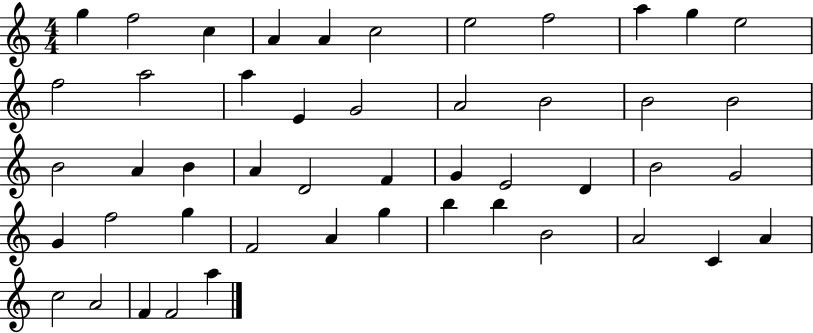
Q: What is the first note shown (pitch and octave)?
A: G5